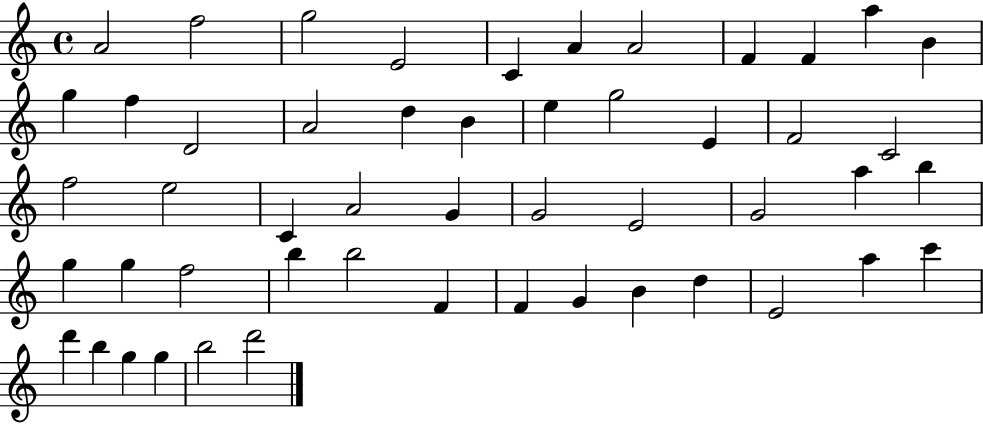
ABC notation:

X:1
T:
M:C
L:1/8
K:C
A4 f4 | g4 E4 | C2 A2 A4 | F2 F2 a2 B2 |
g2 f2 D4 | A4 d2 B2 | e2 g4 E2 | F4 C4 |
f4 e4 | C2 A4 G2 | G4 E4 | G4 a2 b2 |
g2 g2 f4 | b2 b4 F2 | F2 G2 B2 d2 | E4 a2 c'2 |
d'2 b2 g2 g2 | b4 d'4 |]